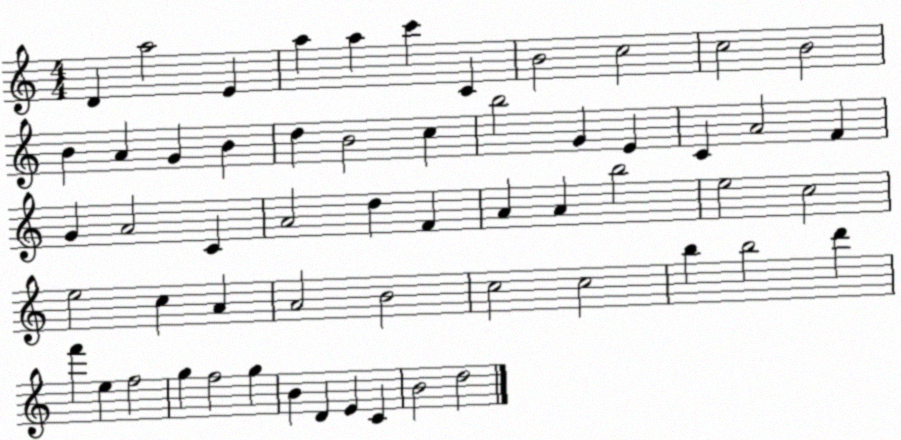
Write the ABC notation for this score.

X:1
T:
M:4/4
L:1/8
K:C
D2 a4 E2 | a2 a2 c'2 C2 | B4 c4 | c4 B4 |
B2 A2 G2 B2 | d2 B4 c2 | b4 G2 E2 | C2 A4 F2 |
G2 A4 C2 | A4 d2 F2 | A2 A2 b4 | e4 c4 |
e4 c2 A2 | A4 B4 | c4 c4 | b2 b4 d'2 |
f'2 e2 f4 | g2 f4 g2 | B2 D2 E2 C2 | B4 d4 |]